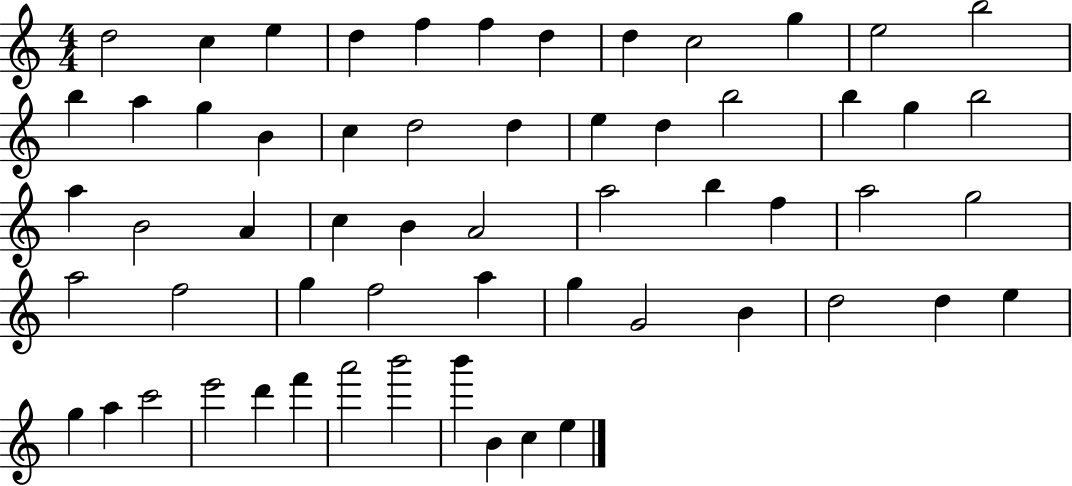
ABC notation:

X:1
T:
M:4/4
L:1/8
K:C
d4 c2 e2 | d2 f2 f2 d2 | d2 c4 g2 | e4 b4 |
b2 a2 g2 B2 | c2 d4 d2 | e2 d2 b4 | b2 g2 b4 |
a2 B4 A2 | c2 B2 A4 | a4 b2 f2 | a4 g4 |
a4 f4 | g2 f4 a2 | g2 G4 B2 | d4 d2 e2 |
g2 a2 c'4 | e'4 d'2 f'2 | a'4 b'4 | b'2 B2 c2 e2 |]